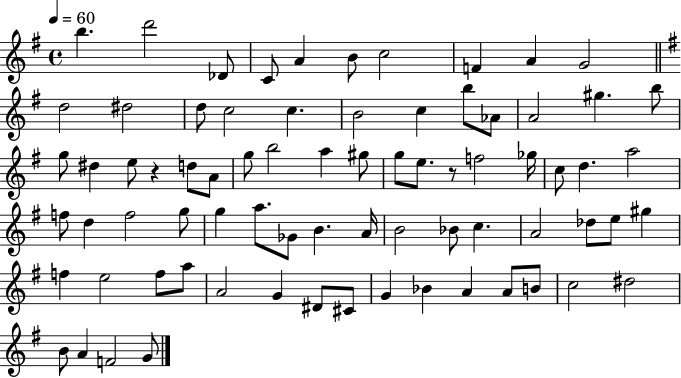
{
  \clef treble
  \time 4/4
  \defaultTimeSignature
  \key g \major
  \tempo 4 = 60
  b''4. d'''2 des'8 | c'8 a'4 b'8 c''2 | f'4 a'4 g'2 | \bar "||" \break \key e \minor d''2 dis''2 | d''8 c''2 c''4. | b'2 c''4 b''8 aes'8 | a'2 gis''4. b''8 | \break g''8 dis''4 e''8 r4 d''8 a'8 | g''8 b''2 a''4 gis''8 | g''8 e''8. r8 f''2 ges''16 | c''8 d''4. a''2 | \break f''8 d''4 f''2 g''8 | g''4 a''8. ges'8 b'4. a'16 | b'2 bes'8 c''4. | a'2 des''8 e''8 gis''4 | \break f''4 e''2 f''8 a''8 | a'2 g'4 dis'8 cis'8 | g'4 bes'4 a'4 a'8 b'8 | c''2 dis''2 | \break b'8 a'4 f'2 g'8 | \bar "|."
}